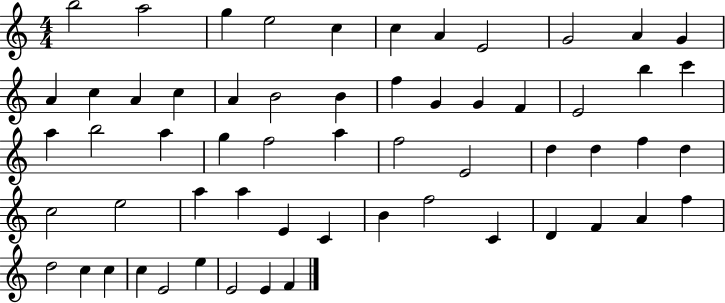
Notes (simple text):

B5/h A5/h G5/q E5/h C5/q C5/q A4/q E4/h G4/h A4/q G4/q A4/q C5/q A4/q C5/q A4/q B4/h B4/q F5/q G4/q G4/q F4/q E4/h B5/q C6/q A5/q B5/h A5/q G5/q F5/h A5/q F5/h E4/h D5/q D5/q F5/q D5/q C5/h E5/h A5/q A5/q E4/q C4/q B4/q F5/h C4/q D4/q F4/q A4/q F5/q D5/h C5/q C5/q C5/q E4/h E5/q E4/h E4/q F4/q